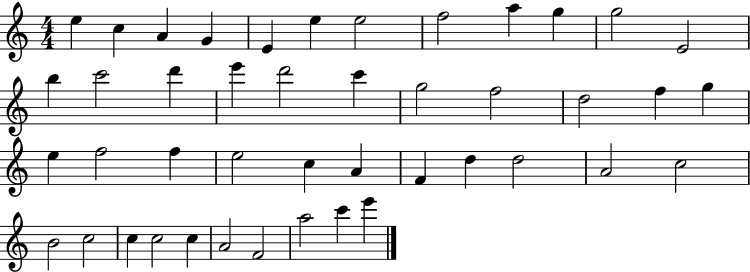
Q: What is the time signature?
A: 4/4